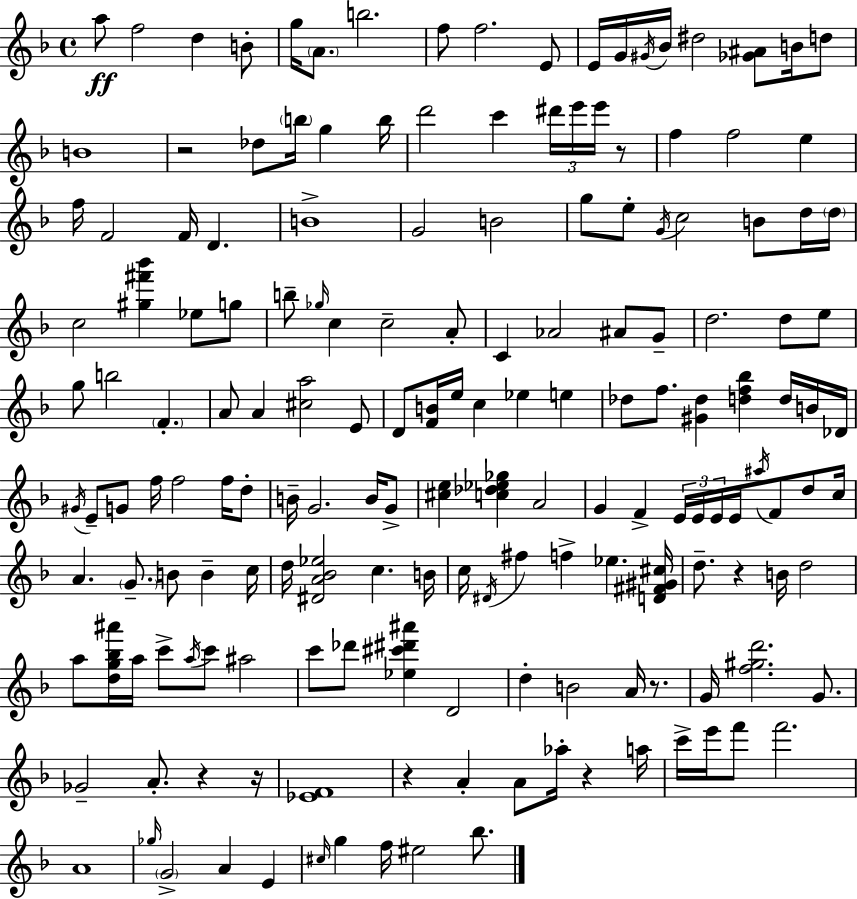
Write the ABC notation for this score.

X:1
T:
M:C
L:1/8
K:Dm
!ff!a f4 d2 .=B | g/2 A3/2 =b6 | f f6 E | E/2 G/2 {/^G/2} B/2 ^d4 [_G^A] =B/2 =d |
=B8 | z4 _d =b/2 g2 =b/2 | d'4 c'2 (3^d'/2 e'/2 e'/2 z | f2 f4 e2 |
f/2 F4 F/2 D3 | !accent!=B8 | G4 =B4 | g .e {/G/2} c4 =B d/2 d/2 |
c4 [^g^f'b']2 _e =g | !tenuto!=b {_g/2} c2 !tenuto!c4 .A | C2 _A4 ^A !tenuto!G | d6 d e |
g =b4 .F3 | A A2 [^ca]4 E | D [F=B]/2 e/2 c2 _e2 =e2 | _d f3/2 [^G_d]2 [=dfb]2 =d/2 =B/2 _D/2 |
{/^G/2} !tenuto!E =G f/2 f4 f/2 .d | !tenuto!=B/2 G6 =B/2 !accent!G | [^ce]2 [=c_d_e_g]2 A4 | G2 !accent!F2 (3E/2 E/2 E/2 E/2 {/^a/2} F d c/2 |
A3 !tenuto!G3/2 =B !tenuto!=B2 c/2 | d/2 [^DAB_e]4 c3 =B/2 | c/2 {/^D/2} ^f2 !accent!=f2 _e3 [=D^F^G^c]/2 | !tenuto!d3/2 z2 =B/2 d4 |
a [dgb^a']/2 =a/2 !accent!c' {/=a/2} c' ^a4 | c' _d' [_e^c'^d'^a']2 =D4 | .d2 =B4 A/2 z3/2 | G/2 [f^gd']6 =G3/2 |
!tenuto!_G4 .A3/2 z2 z/2 | [_EF]8 | z2 .A2 A ._a/2 z2 =a/2 | !accent!c'/2 e'/2 f' f'6 |
A8 | {_g/2} !accent!=G4 A2 E2 | {^c/2} g2 f/2 ^e4 b3/2 |]